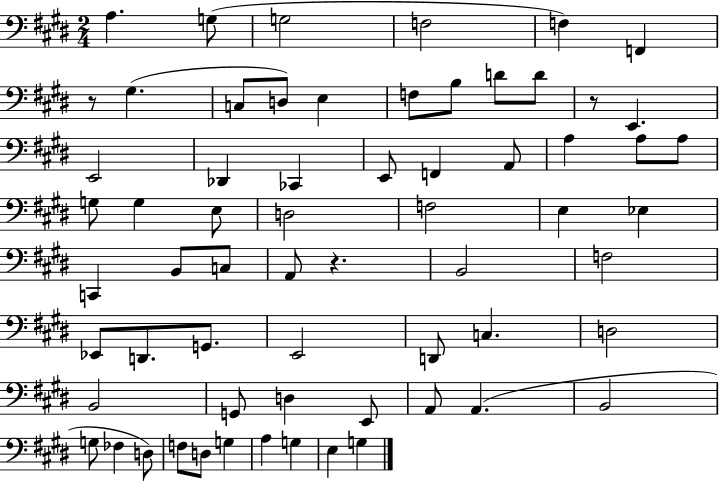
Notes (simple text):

A3/q. G3/e G3/h F3/h F3/q F2/q R/e G#3/q. C3/e D3/e E3/q F3/e B3/e D4/e D4/e R/e E2/q. E2/h Db2/q Cb2/q E2/e F2/q A2/e A3/q A3/e A3/e G3/e G3/q E3/e D3/h F3/h E3/q Eb3/q C2/q B2/e C3/e A2/e R/q. B2/h F3/h Eb2/e D2/e. G2/e. E2/h D2/e C3/q. D3/h B2/h G2/e D3/q E2/e A2/e A2/q. B2/h G3/e Fb3/q D3/e F3/e D3/e G3/q A3/q G3/q E3/q G3/q